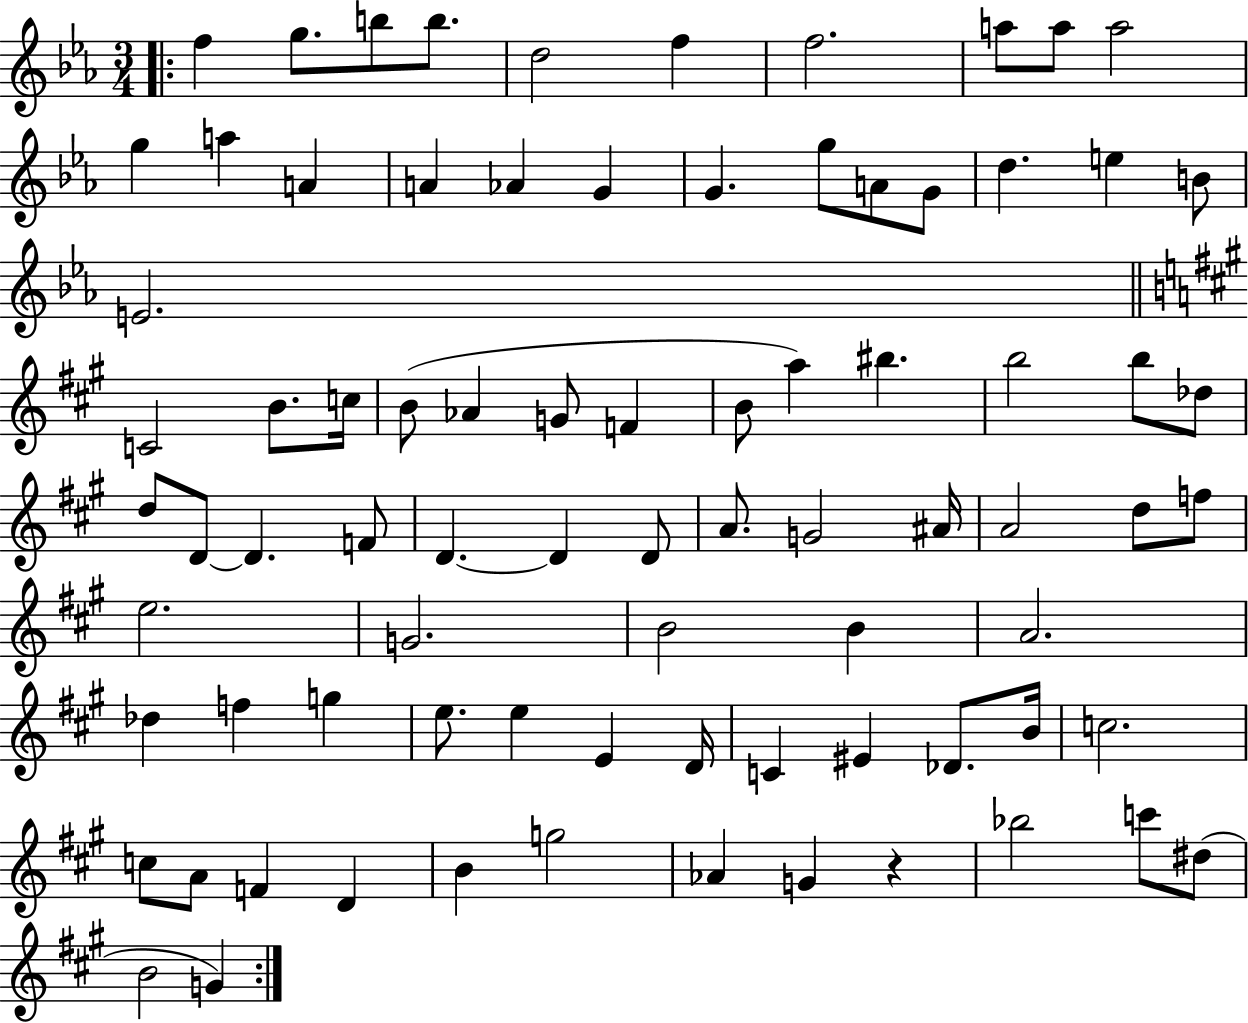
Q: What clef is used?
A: treble